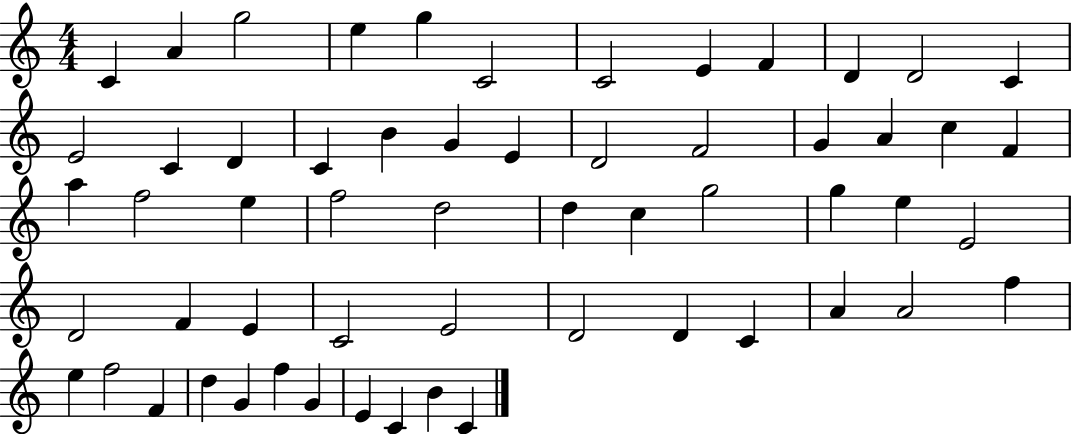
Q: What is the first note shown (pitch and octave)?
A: C4